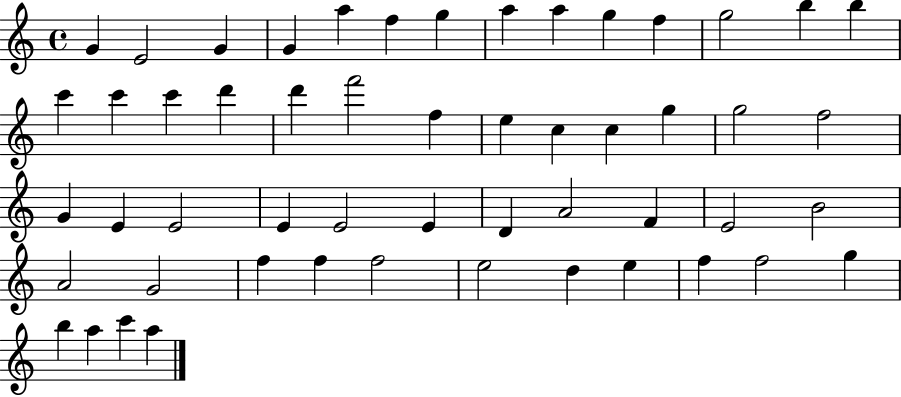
G4/q E4/h G4/q G4/q A5/q F5/q G5/q A5/q A5/q G5/q F5/q G5/h B5/q B5/q C6/q C6/q C6/q D6/q D6/q F6/h F5/q E5/q C5/q C5/q G5/q G5/h F5/h G4/q E4/q E4/h E4/q E4/h E4/q D4/q A4/h F4/q E4/h B4/h A4/h G4/h F5/q F5/q F5/h E5/h D5/q E5/q F5/q F5/h G5/q B5/q A5/q C6/q A5/q